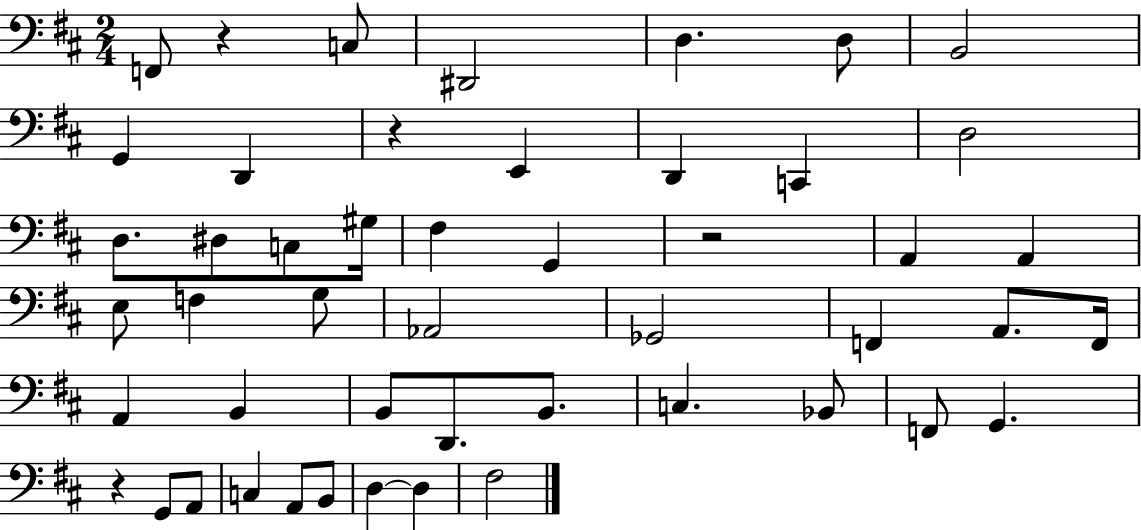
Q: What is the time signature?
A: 2/4